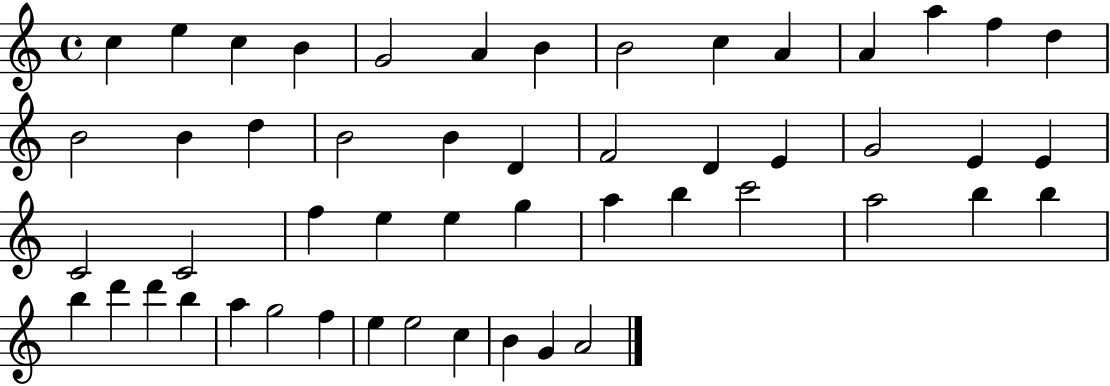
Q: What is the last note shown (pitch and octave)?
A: A4